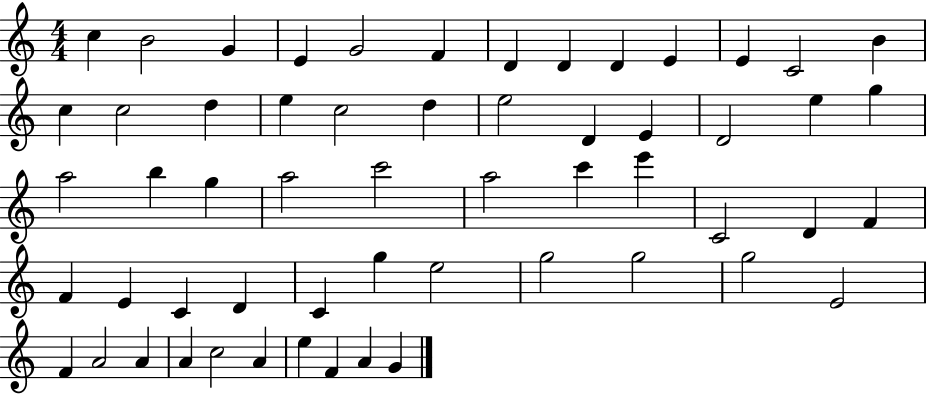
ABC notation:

X:1
T:
M:4/4
L:1/8
K:C
c2 B4 G2 | E2 G4 F2 | D2 D2 D2 E2 | E2 C4 B2 |
c2 c4 d2 | e2 c4 d2 | e4 D2 E2 | D4 e2 g2 |
a4 b2 g2 | a4 c'4 | a4 c'2 e'2 | C4 D2 F2 |
F2 E2 C2 D2 | C2 g2 e4 | g4 g4 | g4 E4 |
F2 A4 A2 | A2 c4 A2 | e2 F2 A2 G2 |]